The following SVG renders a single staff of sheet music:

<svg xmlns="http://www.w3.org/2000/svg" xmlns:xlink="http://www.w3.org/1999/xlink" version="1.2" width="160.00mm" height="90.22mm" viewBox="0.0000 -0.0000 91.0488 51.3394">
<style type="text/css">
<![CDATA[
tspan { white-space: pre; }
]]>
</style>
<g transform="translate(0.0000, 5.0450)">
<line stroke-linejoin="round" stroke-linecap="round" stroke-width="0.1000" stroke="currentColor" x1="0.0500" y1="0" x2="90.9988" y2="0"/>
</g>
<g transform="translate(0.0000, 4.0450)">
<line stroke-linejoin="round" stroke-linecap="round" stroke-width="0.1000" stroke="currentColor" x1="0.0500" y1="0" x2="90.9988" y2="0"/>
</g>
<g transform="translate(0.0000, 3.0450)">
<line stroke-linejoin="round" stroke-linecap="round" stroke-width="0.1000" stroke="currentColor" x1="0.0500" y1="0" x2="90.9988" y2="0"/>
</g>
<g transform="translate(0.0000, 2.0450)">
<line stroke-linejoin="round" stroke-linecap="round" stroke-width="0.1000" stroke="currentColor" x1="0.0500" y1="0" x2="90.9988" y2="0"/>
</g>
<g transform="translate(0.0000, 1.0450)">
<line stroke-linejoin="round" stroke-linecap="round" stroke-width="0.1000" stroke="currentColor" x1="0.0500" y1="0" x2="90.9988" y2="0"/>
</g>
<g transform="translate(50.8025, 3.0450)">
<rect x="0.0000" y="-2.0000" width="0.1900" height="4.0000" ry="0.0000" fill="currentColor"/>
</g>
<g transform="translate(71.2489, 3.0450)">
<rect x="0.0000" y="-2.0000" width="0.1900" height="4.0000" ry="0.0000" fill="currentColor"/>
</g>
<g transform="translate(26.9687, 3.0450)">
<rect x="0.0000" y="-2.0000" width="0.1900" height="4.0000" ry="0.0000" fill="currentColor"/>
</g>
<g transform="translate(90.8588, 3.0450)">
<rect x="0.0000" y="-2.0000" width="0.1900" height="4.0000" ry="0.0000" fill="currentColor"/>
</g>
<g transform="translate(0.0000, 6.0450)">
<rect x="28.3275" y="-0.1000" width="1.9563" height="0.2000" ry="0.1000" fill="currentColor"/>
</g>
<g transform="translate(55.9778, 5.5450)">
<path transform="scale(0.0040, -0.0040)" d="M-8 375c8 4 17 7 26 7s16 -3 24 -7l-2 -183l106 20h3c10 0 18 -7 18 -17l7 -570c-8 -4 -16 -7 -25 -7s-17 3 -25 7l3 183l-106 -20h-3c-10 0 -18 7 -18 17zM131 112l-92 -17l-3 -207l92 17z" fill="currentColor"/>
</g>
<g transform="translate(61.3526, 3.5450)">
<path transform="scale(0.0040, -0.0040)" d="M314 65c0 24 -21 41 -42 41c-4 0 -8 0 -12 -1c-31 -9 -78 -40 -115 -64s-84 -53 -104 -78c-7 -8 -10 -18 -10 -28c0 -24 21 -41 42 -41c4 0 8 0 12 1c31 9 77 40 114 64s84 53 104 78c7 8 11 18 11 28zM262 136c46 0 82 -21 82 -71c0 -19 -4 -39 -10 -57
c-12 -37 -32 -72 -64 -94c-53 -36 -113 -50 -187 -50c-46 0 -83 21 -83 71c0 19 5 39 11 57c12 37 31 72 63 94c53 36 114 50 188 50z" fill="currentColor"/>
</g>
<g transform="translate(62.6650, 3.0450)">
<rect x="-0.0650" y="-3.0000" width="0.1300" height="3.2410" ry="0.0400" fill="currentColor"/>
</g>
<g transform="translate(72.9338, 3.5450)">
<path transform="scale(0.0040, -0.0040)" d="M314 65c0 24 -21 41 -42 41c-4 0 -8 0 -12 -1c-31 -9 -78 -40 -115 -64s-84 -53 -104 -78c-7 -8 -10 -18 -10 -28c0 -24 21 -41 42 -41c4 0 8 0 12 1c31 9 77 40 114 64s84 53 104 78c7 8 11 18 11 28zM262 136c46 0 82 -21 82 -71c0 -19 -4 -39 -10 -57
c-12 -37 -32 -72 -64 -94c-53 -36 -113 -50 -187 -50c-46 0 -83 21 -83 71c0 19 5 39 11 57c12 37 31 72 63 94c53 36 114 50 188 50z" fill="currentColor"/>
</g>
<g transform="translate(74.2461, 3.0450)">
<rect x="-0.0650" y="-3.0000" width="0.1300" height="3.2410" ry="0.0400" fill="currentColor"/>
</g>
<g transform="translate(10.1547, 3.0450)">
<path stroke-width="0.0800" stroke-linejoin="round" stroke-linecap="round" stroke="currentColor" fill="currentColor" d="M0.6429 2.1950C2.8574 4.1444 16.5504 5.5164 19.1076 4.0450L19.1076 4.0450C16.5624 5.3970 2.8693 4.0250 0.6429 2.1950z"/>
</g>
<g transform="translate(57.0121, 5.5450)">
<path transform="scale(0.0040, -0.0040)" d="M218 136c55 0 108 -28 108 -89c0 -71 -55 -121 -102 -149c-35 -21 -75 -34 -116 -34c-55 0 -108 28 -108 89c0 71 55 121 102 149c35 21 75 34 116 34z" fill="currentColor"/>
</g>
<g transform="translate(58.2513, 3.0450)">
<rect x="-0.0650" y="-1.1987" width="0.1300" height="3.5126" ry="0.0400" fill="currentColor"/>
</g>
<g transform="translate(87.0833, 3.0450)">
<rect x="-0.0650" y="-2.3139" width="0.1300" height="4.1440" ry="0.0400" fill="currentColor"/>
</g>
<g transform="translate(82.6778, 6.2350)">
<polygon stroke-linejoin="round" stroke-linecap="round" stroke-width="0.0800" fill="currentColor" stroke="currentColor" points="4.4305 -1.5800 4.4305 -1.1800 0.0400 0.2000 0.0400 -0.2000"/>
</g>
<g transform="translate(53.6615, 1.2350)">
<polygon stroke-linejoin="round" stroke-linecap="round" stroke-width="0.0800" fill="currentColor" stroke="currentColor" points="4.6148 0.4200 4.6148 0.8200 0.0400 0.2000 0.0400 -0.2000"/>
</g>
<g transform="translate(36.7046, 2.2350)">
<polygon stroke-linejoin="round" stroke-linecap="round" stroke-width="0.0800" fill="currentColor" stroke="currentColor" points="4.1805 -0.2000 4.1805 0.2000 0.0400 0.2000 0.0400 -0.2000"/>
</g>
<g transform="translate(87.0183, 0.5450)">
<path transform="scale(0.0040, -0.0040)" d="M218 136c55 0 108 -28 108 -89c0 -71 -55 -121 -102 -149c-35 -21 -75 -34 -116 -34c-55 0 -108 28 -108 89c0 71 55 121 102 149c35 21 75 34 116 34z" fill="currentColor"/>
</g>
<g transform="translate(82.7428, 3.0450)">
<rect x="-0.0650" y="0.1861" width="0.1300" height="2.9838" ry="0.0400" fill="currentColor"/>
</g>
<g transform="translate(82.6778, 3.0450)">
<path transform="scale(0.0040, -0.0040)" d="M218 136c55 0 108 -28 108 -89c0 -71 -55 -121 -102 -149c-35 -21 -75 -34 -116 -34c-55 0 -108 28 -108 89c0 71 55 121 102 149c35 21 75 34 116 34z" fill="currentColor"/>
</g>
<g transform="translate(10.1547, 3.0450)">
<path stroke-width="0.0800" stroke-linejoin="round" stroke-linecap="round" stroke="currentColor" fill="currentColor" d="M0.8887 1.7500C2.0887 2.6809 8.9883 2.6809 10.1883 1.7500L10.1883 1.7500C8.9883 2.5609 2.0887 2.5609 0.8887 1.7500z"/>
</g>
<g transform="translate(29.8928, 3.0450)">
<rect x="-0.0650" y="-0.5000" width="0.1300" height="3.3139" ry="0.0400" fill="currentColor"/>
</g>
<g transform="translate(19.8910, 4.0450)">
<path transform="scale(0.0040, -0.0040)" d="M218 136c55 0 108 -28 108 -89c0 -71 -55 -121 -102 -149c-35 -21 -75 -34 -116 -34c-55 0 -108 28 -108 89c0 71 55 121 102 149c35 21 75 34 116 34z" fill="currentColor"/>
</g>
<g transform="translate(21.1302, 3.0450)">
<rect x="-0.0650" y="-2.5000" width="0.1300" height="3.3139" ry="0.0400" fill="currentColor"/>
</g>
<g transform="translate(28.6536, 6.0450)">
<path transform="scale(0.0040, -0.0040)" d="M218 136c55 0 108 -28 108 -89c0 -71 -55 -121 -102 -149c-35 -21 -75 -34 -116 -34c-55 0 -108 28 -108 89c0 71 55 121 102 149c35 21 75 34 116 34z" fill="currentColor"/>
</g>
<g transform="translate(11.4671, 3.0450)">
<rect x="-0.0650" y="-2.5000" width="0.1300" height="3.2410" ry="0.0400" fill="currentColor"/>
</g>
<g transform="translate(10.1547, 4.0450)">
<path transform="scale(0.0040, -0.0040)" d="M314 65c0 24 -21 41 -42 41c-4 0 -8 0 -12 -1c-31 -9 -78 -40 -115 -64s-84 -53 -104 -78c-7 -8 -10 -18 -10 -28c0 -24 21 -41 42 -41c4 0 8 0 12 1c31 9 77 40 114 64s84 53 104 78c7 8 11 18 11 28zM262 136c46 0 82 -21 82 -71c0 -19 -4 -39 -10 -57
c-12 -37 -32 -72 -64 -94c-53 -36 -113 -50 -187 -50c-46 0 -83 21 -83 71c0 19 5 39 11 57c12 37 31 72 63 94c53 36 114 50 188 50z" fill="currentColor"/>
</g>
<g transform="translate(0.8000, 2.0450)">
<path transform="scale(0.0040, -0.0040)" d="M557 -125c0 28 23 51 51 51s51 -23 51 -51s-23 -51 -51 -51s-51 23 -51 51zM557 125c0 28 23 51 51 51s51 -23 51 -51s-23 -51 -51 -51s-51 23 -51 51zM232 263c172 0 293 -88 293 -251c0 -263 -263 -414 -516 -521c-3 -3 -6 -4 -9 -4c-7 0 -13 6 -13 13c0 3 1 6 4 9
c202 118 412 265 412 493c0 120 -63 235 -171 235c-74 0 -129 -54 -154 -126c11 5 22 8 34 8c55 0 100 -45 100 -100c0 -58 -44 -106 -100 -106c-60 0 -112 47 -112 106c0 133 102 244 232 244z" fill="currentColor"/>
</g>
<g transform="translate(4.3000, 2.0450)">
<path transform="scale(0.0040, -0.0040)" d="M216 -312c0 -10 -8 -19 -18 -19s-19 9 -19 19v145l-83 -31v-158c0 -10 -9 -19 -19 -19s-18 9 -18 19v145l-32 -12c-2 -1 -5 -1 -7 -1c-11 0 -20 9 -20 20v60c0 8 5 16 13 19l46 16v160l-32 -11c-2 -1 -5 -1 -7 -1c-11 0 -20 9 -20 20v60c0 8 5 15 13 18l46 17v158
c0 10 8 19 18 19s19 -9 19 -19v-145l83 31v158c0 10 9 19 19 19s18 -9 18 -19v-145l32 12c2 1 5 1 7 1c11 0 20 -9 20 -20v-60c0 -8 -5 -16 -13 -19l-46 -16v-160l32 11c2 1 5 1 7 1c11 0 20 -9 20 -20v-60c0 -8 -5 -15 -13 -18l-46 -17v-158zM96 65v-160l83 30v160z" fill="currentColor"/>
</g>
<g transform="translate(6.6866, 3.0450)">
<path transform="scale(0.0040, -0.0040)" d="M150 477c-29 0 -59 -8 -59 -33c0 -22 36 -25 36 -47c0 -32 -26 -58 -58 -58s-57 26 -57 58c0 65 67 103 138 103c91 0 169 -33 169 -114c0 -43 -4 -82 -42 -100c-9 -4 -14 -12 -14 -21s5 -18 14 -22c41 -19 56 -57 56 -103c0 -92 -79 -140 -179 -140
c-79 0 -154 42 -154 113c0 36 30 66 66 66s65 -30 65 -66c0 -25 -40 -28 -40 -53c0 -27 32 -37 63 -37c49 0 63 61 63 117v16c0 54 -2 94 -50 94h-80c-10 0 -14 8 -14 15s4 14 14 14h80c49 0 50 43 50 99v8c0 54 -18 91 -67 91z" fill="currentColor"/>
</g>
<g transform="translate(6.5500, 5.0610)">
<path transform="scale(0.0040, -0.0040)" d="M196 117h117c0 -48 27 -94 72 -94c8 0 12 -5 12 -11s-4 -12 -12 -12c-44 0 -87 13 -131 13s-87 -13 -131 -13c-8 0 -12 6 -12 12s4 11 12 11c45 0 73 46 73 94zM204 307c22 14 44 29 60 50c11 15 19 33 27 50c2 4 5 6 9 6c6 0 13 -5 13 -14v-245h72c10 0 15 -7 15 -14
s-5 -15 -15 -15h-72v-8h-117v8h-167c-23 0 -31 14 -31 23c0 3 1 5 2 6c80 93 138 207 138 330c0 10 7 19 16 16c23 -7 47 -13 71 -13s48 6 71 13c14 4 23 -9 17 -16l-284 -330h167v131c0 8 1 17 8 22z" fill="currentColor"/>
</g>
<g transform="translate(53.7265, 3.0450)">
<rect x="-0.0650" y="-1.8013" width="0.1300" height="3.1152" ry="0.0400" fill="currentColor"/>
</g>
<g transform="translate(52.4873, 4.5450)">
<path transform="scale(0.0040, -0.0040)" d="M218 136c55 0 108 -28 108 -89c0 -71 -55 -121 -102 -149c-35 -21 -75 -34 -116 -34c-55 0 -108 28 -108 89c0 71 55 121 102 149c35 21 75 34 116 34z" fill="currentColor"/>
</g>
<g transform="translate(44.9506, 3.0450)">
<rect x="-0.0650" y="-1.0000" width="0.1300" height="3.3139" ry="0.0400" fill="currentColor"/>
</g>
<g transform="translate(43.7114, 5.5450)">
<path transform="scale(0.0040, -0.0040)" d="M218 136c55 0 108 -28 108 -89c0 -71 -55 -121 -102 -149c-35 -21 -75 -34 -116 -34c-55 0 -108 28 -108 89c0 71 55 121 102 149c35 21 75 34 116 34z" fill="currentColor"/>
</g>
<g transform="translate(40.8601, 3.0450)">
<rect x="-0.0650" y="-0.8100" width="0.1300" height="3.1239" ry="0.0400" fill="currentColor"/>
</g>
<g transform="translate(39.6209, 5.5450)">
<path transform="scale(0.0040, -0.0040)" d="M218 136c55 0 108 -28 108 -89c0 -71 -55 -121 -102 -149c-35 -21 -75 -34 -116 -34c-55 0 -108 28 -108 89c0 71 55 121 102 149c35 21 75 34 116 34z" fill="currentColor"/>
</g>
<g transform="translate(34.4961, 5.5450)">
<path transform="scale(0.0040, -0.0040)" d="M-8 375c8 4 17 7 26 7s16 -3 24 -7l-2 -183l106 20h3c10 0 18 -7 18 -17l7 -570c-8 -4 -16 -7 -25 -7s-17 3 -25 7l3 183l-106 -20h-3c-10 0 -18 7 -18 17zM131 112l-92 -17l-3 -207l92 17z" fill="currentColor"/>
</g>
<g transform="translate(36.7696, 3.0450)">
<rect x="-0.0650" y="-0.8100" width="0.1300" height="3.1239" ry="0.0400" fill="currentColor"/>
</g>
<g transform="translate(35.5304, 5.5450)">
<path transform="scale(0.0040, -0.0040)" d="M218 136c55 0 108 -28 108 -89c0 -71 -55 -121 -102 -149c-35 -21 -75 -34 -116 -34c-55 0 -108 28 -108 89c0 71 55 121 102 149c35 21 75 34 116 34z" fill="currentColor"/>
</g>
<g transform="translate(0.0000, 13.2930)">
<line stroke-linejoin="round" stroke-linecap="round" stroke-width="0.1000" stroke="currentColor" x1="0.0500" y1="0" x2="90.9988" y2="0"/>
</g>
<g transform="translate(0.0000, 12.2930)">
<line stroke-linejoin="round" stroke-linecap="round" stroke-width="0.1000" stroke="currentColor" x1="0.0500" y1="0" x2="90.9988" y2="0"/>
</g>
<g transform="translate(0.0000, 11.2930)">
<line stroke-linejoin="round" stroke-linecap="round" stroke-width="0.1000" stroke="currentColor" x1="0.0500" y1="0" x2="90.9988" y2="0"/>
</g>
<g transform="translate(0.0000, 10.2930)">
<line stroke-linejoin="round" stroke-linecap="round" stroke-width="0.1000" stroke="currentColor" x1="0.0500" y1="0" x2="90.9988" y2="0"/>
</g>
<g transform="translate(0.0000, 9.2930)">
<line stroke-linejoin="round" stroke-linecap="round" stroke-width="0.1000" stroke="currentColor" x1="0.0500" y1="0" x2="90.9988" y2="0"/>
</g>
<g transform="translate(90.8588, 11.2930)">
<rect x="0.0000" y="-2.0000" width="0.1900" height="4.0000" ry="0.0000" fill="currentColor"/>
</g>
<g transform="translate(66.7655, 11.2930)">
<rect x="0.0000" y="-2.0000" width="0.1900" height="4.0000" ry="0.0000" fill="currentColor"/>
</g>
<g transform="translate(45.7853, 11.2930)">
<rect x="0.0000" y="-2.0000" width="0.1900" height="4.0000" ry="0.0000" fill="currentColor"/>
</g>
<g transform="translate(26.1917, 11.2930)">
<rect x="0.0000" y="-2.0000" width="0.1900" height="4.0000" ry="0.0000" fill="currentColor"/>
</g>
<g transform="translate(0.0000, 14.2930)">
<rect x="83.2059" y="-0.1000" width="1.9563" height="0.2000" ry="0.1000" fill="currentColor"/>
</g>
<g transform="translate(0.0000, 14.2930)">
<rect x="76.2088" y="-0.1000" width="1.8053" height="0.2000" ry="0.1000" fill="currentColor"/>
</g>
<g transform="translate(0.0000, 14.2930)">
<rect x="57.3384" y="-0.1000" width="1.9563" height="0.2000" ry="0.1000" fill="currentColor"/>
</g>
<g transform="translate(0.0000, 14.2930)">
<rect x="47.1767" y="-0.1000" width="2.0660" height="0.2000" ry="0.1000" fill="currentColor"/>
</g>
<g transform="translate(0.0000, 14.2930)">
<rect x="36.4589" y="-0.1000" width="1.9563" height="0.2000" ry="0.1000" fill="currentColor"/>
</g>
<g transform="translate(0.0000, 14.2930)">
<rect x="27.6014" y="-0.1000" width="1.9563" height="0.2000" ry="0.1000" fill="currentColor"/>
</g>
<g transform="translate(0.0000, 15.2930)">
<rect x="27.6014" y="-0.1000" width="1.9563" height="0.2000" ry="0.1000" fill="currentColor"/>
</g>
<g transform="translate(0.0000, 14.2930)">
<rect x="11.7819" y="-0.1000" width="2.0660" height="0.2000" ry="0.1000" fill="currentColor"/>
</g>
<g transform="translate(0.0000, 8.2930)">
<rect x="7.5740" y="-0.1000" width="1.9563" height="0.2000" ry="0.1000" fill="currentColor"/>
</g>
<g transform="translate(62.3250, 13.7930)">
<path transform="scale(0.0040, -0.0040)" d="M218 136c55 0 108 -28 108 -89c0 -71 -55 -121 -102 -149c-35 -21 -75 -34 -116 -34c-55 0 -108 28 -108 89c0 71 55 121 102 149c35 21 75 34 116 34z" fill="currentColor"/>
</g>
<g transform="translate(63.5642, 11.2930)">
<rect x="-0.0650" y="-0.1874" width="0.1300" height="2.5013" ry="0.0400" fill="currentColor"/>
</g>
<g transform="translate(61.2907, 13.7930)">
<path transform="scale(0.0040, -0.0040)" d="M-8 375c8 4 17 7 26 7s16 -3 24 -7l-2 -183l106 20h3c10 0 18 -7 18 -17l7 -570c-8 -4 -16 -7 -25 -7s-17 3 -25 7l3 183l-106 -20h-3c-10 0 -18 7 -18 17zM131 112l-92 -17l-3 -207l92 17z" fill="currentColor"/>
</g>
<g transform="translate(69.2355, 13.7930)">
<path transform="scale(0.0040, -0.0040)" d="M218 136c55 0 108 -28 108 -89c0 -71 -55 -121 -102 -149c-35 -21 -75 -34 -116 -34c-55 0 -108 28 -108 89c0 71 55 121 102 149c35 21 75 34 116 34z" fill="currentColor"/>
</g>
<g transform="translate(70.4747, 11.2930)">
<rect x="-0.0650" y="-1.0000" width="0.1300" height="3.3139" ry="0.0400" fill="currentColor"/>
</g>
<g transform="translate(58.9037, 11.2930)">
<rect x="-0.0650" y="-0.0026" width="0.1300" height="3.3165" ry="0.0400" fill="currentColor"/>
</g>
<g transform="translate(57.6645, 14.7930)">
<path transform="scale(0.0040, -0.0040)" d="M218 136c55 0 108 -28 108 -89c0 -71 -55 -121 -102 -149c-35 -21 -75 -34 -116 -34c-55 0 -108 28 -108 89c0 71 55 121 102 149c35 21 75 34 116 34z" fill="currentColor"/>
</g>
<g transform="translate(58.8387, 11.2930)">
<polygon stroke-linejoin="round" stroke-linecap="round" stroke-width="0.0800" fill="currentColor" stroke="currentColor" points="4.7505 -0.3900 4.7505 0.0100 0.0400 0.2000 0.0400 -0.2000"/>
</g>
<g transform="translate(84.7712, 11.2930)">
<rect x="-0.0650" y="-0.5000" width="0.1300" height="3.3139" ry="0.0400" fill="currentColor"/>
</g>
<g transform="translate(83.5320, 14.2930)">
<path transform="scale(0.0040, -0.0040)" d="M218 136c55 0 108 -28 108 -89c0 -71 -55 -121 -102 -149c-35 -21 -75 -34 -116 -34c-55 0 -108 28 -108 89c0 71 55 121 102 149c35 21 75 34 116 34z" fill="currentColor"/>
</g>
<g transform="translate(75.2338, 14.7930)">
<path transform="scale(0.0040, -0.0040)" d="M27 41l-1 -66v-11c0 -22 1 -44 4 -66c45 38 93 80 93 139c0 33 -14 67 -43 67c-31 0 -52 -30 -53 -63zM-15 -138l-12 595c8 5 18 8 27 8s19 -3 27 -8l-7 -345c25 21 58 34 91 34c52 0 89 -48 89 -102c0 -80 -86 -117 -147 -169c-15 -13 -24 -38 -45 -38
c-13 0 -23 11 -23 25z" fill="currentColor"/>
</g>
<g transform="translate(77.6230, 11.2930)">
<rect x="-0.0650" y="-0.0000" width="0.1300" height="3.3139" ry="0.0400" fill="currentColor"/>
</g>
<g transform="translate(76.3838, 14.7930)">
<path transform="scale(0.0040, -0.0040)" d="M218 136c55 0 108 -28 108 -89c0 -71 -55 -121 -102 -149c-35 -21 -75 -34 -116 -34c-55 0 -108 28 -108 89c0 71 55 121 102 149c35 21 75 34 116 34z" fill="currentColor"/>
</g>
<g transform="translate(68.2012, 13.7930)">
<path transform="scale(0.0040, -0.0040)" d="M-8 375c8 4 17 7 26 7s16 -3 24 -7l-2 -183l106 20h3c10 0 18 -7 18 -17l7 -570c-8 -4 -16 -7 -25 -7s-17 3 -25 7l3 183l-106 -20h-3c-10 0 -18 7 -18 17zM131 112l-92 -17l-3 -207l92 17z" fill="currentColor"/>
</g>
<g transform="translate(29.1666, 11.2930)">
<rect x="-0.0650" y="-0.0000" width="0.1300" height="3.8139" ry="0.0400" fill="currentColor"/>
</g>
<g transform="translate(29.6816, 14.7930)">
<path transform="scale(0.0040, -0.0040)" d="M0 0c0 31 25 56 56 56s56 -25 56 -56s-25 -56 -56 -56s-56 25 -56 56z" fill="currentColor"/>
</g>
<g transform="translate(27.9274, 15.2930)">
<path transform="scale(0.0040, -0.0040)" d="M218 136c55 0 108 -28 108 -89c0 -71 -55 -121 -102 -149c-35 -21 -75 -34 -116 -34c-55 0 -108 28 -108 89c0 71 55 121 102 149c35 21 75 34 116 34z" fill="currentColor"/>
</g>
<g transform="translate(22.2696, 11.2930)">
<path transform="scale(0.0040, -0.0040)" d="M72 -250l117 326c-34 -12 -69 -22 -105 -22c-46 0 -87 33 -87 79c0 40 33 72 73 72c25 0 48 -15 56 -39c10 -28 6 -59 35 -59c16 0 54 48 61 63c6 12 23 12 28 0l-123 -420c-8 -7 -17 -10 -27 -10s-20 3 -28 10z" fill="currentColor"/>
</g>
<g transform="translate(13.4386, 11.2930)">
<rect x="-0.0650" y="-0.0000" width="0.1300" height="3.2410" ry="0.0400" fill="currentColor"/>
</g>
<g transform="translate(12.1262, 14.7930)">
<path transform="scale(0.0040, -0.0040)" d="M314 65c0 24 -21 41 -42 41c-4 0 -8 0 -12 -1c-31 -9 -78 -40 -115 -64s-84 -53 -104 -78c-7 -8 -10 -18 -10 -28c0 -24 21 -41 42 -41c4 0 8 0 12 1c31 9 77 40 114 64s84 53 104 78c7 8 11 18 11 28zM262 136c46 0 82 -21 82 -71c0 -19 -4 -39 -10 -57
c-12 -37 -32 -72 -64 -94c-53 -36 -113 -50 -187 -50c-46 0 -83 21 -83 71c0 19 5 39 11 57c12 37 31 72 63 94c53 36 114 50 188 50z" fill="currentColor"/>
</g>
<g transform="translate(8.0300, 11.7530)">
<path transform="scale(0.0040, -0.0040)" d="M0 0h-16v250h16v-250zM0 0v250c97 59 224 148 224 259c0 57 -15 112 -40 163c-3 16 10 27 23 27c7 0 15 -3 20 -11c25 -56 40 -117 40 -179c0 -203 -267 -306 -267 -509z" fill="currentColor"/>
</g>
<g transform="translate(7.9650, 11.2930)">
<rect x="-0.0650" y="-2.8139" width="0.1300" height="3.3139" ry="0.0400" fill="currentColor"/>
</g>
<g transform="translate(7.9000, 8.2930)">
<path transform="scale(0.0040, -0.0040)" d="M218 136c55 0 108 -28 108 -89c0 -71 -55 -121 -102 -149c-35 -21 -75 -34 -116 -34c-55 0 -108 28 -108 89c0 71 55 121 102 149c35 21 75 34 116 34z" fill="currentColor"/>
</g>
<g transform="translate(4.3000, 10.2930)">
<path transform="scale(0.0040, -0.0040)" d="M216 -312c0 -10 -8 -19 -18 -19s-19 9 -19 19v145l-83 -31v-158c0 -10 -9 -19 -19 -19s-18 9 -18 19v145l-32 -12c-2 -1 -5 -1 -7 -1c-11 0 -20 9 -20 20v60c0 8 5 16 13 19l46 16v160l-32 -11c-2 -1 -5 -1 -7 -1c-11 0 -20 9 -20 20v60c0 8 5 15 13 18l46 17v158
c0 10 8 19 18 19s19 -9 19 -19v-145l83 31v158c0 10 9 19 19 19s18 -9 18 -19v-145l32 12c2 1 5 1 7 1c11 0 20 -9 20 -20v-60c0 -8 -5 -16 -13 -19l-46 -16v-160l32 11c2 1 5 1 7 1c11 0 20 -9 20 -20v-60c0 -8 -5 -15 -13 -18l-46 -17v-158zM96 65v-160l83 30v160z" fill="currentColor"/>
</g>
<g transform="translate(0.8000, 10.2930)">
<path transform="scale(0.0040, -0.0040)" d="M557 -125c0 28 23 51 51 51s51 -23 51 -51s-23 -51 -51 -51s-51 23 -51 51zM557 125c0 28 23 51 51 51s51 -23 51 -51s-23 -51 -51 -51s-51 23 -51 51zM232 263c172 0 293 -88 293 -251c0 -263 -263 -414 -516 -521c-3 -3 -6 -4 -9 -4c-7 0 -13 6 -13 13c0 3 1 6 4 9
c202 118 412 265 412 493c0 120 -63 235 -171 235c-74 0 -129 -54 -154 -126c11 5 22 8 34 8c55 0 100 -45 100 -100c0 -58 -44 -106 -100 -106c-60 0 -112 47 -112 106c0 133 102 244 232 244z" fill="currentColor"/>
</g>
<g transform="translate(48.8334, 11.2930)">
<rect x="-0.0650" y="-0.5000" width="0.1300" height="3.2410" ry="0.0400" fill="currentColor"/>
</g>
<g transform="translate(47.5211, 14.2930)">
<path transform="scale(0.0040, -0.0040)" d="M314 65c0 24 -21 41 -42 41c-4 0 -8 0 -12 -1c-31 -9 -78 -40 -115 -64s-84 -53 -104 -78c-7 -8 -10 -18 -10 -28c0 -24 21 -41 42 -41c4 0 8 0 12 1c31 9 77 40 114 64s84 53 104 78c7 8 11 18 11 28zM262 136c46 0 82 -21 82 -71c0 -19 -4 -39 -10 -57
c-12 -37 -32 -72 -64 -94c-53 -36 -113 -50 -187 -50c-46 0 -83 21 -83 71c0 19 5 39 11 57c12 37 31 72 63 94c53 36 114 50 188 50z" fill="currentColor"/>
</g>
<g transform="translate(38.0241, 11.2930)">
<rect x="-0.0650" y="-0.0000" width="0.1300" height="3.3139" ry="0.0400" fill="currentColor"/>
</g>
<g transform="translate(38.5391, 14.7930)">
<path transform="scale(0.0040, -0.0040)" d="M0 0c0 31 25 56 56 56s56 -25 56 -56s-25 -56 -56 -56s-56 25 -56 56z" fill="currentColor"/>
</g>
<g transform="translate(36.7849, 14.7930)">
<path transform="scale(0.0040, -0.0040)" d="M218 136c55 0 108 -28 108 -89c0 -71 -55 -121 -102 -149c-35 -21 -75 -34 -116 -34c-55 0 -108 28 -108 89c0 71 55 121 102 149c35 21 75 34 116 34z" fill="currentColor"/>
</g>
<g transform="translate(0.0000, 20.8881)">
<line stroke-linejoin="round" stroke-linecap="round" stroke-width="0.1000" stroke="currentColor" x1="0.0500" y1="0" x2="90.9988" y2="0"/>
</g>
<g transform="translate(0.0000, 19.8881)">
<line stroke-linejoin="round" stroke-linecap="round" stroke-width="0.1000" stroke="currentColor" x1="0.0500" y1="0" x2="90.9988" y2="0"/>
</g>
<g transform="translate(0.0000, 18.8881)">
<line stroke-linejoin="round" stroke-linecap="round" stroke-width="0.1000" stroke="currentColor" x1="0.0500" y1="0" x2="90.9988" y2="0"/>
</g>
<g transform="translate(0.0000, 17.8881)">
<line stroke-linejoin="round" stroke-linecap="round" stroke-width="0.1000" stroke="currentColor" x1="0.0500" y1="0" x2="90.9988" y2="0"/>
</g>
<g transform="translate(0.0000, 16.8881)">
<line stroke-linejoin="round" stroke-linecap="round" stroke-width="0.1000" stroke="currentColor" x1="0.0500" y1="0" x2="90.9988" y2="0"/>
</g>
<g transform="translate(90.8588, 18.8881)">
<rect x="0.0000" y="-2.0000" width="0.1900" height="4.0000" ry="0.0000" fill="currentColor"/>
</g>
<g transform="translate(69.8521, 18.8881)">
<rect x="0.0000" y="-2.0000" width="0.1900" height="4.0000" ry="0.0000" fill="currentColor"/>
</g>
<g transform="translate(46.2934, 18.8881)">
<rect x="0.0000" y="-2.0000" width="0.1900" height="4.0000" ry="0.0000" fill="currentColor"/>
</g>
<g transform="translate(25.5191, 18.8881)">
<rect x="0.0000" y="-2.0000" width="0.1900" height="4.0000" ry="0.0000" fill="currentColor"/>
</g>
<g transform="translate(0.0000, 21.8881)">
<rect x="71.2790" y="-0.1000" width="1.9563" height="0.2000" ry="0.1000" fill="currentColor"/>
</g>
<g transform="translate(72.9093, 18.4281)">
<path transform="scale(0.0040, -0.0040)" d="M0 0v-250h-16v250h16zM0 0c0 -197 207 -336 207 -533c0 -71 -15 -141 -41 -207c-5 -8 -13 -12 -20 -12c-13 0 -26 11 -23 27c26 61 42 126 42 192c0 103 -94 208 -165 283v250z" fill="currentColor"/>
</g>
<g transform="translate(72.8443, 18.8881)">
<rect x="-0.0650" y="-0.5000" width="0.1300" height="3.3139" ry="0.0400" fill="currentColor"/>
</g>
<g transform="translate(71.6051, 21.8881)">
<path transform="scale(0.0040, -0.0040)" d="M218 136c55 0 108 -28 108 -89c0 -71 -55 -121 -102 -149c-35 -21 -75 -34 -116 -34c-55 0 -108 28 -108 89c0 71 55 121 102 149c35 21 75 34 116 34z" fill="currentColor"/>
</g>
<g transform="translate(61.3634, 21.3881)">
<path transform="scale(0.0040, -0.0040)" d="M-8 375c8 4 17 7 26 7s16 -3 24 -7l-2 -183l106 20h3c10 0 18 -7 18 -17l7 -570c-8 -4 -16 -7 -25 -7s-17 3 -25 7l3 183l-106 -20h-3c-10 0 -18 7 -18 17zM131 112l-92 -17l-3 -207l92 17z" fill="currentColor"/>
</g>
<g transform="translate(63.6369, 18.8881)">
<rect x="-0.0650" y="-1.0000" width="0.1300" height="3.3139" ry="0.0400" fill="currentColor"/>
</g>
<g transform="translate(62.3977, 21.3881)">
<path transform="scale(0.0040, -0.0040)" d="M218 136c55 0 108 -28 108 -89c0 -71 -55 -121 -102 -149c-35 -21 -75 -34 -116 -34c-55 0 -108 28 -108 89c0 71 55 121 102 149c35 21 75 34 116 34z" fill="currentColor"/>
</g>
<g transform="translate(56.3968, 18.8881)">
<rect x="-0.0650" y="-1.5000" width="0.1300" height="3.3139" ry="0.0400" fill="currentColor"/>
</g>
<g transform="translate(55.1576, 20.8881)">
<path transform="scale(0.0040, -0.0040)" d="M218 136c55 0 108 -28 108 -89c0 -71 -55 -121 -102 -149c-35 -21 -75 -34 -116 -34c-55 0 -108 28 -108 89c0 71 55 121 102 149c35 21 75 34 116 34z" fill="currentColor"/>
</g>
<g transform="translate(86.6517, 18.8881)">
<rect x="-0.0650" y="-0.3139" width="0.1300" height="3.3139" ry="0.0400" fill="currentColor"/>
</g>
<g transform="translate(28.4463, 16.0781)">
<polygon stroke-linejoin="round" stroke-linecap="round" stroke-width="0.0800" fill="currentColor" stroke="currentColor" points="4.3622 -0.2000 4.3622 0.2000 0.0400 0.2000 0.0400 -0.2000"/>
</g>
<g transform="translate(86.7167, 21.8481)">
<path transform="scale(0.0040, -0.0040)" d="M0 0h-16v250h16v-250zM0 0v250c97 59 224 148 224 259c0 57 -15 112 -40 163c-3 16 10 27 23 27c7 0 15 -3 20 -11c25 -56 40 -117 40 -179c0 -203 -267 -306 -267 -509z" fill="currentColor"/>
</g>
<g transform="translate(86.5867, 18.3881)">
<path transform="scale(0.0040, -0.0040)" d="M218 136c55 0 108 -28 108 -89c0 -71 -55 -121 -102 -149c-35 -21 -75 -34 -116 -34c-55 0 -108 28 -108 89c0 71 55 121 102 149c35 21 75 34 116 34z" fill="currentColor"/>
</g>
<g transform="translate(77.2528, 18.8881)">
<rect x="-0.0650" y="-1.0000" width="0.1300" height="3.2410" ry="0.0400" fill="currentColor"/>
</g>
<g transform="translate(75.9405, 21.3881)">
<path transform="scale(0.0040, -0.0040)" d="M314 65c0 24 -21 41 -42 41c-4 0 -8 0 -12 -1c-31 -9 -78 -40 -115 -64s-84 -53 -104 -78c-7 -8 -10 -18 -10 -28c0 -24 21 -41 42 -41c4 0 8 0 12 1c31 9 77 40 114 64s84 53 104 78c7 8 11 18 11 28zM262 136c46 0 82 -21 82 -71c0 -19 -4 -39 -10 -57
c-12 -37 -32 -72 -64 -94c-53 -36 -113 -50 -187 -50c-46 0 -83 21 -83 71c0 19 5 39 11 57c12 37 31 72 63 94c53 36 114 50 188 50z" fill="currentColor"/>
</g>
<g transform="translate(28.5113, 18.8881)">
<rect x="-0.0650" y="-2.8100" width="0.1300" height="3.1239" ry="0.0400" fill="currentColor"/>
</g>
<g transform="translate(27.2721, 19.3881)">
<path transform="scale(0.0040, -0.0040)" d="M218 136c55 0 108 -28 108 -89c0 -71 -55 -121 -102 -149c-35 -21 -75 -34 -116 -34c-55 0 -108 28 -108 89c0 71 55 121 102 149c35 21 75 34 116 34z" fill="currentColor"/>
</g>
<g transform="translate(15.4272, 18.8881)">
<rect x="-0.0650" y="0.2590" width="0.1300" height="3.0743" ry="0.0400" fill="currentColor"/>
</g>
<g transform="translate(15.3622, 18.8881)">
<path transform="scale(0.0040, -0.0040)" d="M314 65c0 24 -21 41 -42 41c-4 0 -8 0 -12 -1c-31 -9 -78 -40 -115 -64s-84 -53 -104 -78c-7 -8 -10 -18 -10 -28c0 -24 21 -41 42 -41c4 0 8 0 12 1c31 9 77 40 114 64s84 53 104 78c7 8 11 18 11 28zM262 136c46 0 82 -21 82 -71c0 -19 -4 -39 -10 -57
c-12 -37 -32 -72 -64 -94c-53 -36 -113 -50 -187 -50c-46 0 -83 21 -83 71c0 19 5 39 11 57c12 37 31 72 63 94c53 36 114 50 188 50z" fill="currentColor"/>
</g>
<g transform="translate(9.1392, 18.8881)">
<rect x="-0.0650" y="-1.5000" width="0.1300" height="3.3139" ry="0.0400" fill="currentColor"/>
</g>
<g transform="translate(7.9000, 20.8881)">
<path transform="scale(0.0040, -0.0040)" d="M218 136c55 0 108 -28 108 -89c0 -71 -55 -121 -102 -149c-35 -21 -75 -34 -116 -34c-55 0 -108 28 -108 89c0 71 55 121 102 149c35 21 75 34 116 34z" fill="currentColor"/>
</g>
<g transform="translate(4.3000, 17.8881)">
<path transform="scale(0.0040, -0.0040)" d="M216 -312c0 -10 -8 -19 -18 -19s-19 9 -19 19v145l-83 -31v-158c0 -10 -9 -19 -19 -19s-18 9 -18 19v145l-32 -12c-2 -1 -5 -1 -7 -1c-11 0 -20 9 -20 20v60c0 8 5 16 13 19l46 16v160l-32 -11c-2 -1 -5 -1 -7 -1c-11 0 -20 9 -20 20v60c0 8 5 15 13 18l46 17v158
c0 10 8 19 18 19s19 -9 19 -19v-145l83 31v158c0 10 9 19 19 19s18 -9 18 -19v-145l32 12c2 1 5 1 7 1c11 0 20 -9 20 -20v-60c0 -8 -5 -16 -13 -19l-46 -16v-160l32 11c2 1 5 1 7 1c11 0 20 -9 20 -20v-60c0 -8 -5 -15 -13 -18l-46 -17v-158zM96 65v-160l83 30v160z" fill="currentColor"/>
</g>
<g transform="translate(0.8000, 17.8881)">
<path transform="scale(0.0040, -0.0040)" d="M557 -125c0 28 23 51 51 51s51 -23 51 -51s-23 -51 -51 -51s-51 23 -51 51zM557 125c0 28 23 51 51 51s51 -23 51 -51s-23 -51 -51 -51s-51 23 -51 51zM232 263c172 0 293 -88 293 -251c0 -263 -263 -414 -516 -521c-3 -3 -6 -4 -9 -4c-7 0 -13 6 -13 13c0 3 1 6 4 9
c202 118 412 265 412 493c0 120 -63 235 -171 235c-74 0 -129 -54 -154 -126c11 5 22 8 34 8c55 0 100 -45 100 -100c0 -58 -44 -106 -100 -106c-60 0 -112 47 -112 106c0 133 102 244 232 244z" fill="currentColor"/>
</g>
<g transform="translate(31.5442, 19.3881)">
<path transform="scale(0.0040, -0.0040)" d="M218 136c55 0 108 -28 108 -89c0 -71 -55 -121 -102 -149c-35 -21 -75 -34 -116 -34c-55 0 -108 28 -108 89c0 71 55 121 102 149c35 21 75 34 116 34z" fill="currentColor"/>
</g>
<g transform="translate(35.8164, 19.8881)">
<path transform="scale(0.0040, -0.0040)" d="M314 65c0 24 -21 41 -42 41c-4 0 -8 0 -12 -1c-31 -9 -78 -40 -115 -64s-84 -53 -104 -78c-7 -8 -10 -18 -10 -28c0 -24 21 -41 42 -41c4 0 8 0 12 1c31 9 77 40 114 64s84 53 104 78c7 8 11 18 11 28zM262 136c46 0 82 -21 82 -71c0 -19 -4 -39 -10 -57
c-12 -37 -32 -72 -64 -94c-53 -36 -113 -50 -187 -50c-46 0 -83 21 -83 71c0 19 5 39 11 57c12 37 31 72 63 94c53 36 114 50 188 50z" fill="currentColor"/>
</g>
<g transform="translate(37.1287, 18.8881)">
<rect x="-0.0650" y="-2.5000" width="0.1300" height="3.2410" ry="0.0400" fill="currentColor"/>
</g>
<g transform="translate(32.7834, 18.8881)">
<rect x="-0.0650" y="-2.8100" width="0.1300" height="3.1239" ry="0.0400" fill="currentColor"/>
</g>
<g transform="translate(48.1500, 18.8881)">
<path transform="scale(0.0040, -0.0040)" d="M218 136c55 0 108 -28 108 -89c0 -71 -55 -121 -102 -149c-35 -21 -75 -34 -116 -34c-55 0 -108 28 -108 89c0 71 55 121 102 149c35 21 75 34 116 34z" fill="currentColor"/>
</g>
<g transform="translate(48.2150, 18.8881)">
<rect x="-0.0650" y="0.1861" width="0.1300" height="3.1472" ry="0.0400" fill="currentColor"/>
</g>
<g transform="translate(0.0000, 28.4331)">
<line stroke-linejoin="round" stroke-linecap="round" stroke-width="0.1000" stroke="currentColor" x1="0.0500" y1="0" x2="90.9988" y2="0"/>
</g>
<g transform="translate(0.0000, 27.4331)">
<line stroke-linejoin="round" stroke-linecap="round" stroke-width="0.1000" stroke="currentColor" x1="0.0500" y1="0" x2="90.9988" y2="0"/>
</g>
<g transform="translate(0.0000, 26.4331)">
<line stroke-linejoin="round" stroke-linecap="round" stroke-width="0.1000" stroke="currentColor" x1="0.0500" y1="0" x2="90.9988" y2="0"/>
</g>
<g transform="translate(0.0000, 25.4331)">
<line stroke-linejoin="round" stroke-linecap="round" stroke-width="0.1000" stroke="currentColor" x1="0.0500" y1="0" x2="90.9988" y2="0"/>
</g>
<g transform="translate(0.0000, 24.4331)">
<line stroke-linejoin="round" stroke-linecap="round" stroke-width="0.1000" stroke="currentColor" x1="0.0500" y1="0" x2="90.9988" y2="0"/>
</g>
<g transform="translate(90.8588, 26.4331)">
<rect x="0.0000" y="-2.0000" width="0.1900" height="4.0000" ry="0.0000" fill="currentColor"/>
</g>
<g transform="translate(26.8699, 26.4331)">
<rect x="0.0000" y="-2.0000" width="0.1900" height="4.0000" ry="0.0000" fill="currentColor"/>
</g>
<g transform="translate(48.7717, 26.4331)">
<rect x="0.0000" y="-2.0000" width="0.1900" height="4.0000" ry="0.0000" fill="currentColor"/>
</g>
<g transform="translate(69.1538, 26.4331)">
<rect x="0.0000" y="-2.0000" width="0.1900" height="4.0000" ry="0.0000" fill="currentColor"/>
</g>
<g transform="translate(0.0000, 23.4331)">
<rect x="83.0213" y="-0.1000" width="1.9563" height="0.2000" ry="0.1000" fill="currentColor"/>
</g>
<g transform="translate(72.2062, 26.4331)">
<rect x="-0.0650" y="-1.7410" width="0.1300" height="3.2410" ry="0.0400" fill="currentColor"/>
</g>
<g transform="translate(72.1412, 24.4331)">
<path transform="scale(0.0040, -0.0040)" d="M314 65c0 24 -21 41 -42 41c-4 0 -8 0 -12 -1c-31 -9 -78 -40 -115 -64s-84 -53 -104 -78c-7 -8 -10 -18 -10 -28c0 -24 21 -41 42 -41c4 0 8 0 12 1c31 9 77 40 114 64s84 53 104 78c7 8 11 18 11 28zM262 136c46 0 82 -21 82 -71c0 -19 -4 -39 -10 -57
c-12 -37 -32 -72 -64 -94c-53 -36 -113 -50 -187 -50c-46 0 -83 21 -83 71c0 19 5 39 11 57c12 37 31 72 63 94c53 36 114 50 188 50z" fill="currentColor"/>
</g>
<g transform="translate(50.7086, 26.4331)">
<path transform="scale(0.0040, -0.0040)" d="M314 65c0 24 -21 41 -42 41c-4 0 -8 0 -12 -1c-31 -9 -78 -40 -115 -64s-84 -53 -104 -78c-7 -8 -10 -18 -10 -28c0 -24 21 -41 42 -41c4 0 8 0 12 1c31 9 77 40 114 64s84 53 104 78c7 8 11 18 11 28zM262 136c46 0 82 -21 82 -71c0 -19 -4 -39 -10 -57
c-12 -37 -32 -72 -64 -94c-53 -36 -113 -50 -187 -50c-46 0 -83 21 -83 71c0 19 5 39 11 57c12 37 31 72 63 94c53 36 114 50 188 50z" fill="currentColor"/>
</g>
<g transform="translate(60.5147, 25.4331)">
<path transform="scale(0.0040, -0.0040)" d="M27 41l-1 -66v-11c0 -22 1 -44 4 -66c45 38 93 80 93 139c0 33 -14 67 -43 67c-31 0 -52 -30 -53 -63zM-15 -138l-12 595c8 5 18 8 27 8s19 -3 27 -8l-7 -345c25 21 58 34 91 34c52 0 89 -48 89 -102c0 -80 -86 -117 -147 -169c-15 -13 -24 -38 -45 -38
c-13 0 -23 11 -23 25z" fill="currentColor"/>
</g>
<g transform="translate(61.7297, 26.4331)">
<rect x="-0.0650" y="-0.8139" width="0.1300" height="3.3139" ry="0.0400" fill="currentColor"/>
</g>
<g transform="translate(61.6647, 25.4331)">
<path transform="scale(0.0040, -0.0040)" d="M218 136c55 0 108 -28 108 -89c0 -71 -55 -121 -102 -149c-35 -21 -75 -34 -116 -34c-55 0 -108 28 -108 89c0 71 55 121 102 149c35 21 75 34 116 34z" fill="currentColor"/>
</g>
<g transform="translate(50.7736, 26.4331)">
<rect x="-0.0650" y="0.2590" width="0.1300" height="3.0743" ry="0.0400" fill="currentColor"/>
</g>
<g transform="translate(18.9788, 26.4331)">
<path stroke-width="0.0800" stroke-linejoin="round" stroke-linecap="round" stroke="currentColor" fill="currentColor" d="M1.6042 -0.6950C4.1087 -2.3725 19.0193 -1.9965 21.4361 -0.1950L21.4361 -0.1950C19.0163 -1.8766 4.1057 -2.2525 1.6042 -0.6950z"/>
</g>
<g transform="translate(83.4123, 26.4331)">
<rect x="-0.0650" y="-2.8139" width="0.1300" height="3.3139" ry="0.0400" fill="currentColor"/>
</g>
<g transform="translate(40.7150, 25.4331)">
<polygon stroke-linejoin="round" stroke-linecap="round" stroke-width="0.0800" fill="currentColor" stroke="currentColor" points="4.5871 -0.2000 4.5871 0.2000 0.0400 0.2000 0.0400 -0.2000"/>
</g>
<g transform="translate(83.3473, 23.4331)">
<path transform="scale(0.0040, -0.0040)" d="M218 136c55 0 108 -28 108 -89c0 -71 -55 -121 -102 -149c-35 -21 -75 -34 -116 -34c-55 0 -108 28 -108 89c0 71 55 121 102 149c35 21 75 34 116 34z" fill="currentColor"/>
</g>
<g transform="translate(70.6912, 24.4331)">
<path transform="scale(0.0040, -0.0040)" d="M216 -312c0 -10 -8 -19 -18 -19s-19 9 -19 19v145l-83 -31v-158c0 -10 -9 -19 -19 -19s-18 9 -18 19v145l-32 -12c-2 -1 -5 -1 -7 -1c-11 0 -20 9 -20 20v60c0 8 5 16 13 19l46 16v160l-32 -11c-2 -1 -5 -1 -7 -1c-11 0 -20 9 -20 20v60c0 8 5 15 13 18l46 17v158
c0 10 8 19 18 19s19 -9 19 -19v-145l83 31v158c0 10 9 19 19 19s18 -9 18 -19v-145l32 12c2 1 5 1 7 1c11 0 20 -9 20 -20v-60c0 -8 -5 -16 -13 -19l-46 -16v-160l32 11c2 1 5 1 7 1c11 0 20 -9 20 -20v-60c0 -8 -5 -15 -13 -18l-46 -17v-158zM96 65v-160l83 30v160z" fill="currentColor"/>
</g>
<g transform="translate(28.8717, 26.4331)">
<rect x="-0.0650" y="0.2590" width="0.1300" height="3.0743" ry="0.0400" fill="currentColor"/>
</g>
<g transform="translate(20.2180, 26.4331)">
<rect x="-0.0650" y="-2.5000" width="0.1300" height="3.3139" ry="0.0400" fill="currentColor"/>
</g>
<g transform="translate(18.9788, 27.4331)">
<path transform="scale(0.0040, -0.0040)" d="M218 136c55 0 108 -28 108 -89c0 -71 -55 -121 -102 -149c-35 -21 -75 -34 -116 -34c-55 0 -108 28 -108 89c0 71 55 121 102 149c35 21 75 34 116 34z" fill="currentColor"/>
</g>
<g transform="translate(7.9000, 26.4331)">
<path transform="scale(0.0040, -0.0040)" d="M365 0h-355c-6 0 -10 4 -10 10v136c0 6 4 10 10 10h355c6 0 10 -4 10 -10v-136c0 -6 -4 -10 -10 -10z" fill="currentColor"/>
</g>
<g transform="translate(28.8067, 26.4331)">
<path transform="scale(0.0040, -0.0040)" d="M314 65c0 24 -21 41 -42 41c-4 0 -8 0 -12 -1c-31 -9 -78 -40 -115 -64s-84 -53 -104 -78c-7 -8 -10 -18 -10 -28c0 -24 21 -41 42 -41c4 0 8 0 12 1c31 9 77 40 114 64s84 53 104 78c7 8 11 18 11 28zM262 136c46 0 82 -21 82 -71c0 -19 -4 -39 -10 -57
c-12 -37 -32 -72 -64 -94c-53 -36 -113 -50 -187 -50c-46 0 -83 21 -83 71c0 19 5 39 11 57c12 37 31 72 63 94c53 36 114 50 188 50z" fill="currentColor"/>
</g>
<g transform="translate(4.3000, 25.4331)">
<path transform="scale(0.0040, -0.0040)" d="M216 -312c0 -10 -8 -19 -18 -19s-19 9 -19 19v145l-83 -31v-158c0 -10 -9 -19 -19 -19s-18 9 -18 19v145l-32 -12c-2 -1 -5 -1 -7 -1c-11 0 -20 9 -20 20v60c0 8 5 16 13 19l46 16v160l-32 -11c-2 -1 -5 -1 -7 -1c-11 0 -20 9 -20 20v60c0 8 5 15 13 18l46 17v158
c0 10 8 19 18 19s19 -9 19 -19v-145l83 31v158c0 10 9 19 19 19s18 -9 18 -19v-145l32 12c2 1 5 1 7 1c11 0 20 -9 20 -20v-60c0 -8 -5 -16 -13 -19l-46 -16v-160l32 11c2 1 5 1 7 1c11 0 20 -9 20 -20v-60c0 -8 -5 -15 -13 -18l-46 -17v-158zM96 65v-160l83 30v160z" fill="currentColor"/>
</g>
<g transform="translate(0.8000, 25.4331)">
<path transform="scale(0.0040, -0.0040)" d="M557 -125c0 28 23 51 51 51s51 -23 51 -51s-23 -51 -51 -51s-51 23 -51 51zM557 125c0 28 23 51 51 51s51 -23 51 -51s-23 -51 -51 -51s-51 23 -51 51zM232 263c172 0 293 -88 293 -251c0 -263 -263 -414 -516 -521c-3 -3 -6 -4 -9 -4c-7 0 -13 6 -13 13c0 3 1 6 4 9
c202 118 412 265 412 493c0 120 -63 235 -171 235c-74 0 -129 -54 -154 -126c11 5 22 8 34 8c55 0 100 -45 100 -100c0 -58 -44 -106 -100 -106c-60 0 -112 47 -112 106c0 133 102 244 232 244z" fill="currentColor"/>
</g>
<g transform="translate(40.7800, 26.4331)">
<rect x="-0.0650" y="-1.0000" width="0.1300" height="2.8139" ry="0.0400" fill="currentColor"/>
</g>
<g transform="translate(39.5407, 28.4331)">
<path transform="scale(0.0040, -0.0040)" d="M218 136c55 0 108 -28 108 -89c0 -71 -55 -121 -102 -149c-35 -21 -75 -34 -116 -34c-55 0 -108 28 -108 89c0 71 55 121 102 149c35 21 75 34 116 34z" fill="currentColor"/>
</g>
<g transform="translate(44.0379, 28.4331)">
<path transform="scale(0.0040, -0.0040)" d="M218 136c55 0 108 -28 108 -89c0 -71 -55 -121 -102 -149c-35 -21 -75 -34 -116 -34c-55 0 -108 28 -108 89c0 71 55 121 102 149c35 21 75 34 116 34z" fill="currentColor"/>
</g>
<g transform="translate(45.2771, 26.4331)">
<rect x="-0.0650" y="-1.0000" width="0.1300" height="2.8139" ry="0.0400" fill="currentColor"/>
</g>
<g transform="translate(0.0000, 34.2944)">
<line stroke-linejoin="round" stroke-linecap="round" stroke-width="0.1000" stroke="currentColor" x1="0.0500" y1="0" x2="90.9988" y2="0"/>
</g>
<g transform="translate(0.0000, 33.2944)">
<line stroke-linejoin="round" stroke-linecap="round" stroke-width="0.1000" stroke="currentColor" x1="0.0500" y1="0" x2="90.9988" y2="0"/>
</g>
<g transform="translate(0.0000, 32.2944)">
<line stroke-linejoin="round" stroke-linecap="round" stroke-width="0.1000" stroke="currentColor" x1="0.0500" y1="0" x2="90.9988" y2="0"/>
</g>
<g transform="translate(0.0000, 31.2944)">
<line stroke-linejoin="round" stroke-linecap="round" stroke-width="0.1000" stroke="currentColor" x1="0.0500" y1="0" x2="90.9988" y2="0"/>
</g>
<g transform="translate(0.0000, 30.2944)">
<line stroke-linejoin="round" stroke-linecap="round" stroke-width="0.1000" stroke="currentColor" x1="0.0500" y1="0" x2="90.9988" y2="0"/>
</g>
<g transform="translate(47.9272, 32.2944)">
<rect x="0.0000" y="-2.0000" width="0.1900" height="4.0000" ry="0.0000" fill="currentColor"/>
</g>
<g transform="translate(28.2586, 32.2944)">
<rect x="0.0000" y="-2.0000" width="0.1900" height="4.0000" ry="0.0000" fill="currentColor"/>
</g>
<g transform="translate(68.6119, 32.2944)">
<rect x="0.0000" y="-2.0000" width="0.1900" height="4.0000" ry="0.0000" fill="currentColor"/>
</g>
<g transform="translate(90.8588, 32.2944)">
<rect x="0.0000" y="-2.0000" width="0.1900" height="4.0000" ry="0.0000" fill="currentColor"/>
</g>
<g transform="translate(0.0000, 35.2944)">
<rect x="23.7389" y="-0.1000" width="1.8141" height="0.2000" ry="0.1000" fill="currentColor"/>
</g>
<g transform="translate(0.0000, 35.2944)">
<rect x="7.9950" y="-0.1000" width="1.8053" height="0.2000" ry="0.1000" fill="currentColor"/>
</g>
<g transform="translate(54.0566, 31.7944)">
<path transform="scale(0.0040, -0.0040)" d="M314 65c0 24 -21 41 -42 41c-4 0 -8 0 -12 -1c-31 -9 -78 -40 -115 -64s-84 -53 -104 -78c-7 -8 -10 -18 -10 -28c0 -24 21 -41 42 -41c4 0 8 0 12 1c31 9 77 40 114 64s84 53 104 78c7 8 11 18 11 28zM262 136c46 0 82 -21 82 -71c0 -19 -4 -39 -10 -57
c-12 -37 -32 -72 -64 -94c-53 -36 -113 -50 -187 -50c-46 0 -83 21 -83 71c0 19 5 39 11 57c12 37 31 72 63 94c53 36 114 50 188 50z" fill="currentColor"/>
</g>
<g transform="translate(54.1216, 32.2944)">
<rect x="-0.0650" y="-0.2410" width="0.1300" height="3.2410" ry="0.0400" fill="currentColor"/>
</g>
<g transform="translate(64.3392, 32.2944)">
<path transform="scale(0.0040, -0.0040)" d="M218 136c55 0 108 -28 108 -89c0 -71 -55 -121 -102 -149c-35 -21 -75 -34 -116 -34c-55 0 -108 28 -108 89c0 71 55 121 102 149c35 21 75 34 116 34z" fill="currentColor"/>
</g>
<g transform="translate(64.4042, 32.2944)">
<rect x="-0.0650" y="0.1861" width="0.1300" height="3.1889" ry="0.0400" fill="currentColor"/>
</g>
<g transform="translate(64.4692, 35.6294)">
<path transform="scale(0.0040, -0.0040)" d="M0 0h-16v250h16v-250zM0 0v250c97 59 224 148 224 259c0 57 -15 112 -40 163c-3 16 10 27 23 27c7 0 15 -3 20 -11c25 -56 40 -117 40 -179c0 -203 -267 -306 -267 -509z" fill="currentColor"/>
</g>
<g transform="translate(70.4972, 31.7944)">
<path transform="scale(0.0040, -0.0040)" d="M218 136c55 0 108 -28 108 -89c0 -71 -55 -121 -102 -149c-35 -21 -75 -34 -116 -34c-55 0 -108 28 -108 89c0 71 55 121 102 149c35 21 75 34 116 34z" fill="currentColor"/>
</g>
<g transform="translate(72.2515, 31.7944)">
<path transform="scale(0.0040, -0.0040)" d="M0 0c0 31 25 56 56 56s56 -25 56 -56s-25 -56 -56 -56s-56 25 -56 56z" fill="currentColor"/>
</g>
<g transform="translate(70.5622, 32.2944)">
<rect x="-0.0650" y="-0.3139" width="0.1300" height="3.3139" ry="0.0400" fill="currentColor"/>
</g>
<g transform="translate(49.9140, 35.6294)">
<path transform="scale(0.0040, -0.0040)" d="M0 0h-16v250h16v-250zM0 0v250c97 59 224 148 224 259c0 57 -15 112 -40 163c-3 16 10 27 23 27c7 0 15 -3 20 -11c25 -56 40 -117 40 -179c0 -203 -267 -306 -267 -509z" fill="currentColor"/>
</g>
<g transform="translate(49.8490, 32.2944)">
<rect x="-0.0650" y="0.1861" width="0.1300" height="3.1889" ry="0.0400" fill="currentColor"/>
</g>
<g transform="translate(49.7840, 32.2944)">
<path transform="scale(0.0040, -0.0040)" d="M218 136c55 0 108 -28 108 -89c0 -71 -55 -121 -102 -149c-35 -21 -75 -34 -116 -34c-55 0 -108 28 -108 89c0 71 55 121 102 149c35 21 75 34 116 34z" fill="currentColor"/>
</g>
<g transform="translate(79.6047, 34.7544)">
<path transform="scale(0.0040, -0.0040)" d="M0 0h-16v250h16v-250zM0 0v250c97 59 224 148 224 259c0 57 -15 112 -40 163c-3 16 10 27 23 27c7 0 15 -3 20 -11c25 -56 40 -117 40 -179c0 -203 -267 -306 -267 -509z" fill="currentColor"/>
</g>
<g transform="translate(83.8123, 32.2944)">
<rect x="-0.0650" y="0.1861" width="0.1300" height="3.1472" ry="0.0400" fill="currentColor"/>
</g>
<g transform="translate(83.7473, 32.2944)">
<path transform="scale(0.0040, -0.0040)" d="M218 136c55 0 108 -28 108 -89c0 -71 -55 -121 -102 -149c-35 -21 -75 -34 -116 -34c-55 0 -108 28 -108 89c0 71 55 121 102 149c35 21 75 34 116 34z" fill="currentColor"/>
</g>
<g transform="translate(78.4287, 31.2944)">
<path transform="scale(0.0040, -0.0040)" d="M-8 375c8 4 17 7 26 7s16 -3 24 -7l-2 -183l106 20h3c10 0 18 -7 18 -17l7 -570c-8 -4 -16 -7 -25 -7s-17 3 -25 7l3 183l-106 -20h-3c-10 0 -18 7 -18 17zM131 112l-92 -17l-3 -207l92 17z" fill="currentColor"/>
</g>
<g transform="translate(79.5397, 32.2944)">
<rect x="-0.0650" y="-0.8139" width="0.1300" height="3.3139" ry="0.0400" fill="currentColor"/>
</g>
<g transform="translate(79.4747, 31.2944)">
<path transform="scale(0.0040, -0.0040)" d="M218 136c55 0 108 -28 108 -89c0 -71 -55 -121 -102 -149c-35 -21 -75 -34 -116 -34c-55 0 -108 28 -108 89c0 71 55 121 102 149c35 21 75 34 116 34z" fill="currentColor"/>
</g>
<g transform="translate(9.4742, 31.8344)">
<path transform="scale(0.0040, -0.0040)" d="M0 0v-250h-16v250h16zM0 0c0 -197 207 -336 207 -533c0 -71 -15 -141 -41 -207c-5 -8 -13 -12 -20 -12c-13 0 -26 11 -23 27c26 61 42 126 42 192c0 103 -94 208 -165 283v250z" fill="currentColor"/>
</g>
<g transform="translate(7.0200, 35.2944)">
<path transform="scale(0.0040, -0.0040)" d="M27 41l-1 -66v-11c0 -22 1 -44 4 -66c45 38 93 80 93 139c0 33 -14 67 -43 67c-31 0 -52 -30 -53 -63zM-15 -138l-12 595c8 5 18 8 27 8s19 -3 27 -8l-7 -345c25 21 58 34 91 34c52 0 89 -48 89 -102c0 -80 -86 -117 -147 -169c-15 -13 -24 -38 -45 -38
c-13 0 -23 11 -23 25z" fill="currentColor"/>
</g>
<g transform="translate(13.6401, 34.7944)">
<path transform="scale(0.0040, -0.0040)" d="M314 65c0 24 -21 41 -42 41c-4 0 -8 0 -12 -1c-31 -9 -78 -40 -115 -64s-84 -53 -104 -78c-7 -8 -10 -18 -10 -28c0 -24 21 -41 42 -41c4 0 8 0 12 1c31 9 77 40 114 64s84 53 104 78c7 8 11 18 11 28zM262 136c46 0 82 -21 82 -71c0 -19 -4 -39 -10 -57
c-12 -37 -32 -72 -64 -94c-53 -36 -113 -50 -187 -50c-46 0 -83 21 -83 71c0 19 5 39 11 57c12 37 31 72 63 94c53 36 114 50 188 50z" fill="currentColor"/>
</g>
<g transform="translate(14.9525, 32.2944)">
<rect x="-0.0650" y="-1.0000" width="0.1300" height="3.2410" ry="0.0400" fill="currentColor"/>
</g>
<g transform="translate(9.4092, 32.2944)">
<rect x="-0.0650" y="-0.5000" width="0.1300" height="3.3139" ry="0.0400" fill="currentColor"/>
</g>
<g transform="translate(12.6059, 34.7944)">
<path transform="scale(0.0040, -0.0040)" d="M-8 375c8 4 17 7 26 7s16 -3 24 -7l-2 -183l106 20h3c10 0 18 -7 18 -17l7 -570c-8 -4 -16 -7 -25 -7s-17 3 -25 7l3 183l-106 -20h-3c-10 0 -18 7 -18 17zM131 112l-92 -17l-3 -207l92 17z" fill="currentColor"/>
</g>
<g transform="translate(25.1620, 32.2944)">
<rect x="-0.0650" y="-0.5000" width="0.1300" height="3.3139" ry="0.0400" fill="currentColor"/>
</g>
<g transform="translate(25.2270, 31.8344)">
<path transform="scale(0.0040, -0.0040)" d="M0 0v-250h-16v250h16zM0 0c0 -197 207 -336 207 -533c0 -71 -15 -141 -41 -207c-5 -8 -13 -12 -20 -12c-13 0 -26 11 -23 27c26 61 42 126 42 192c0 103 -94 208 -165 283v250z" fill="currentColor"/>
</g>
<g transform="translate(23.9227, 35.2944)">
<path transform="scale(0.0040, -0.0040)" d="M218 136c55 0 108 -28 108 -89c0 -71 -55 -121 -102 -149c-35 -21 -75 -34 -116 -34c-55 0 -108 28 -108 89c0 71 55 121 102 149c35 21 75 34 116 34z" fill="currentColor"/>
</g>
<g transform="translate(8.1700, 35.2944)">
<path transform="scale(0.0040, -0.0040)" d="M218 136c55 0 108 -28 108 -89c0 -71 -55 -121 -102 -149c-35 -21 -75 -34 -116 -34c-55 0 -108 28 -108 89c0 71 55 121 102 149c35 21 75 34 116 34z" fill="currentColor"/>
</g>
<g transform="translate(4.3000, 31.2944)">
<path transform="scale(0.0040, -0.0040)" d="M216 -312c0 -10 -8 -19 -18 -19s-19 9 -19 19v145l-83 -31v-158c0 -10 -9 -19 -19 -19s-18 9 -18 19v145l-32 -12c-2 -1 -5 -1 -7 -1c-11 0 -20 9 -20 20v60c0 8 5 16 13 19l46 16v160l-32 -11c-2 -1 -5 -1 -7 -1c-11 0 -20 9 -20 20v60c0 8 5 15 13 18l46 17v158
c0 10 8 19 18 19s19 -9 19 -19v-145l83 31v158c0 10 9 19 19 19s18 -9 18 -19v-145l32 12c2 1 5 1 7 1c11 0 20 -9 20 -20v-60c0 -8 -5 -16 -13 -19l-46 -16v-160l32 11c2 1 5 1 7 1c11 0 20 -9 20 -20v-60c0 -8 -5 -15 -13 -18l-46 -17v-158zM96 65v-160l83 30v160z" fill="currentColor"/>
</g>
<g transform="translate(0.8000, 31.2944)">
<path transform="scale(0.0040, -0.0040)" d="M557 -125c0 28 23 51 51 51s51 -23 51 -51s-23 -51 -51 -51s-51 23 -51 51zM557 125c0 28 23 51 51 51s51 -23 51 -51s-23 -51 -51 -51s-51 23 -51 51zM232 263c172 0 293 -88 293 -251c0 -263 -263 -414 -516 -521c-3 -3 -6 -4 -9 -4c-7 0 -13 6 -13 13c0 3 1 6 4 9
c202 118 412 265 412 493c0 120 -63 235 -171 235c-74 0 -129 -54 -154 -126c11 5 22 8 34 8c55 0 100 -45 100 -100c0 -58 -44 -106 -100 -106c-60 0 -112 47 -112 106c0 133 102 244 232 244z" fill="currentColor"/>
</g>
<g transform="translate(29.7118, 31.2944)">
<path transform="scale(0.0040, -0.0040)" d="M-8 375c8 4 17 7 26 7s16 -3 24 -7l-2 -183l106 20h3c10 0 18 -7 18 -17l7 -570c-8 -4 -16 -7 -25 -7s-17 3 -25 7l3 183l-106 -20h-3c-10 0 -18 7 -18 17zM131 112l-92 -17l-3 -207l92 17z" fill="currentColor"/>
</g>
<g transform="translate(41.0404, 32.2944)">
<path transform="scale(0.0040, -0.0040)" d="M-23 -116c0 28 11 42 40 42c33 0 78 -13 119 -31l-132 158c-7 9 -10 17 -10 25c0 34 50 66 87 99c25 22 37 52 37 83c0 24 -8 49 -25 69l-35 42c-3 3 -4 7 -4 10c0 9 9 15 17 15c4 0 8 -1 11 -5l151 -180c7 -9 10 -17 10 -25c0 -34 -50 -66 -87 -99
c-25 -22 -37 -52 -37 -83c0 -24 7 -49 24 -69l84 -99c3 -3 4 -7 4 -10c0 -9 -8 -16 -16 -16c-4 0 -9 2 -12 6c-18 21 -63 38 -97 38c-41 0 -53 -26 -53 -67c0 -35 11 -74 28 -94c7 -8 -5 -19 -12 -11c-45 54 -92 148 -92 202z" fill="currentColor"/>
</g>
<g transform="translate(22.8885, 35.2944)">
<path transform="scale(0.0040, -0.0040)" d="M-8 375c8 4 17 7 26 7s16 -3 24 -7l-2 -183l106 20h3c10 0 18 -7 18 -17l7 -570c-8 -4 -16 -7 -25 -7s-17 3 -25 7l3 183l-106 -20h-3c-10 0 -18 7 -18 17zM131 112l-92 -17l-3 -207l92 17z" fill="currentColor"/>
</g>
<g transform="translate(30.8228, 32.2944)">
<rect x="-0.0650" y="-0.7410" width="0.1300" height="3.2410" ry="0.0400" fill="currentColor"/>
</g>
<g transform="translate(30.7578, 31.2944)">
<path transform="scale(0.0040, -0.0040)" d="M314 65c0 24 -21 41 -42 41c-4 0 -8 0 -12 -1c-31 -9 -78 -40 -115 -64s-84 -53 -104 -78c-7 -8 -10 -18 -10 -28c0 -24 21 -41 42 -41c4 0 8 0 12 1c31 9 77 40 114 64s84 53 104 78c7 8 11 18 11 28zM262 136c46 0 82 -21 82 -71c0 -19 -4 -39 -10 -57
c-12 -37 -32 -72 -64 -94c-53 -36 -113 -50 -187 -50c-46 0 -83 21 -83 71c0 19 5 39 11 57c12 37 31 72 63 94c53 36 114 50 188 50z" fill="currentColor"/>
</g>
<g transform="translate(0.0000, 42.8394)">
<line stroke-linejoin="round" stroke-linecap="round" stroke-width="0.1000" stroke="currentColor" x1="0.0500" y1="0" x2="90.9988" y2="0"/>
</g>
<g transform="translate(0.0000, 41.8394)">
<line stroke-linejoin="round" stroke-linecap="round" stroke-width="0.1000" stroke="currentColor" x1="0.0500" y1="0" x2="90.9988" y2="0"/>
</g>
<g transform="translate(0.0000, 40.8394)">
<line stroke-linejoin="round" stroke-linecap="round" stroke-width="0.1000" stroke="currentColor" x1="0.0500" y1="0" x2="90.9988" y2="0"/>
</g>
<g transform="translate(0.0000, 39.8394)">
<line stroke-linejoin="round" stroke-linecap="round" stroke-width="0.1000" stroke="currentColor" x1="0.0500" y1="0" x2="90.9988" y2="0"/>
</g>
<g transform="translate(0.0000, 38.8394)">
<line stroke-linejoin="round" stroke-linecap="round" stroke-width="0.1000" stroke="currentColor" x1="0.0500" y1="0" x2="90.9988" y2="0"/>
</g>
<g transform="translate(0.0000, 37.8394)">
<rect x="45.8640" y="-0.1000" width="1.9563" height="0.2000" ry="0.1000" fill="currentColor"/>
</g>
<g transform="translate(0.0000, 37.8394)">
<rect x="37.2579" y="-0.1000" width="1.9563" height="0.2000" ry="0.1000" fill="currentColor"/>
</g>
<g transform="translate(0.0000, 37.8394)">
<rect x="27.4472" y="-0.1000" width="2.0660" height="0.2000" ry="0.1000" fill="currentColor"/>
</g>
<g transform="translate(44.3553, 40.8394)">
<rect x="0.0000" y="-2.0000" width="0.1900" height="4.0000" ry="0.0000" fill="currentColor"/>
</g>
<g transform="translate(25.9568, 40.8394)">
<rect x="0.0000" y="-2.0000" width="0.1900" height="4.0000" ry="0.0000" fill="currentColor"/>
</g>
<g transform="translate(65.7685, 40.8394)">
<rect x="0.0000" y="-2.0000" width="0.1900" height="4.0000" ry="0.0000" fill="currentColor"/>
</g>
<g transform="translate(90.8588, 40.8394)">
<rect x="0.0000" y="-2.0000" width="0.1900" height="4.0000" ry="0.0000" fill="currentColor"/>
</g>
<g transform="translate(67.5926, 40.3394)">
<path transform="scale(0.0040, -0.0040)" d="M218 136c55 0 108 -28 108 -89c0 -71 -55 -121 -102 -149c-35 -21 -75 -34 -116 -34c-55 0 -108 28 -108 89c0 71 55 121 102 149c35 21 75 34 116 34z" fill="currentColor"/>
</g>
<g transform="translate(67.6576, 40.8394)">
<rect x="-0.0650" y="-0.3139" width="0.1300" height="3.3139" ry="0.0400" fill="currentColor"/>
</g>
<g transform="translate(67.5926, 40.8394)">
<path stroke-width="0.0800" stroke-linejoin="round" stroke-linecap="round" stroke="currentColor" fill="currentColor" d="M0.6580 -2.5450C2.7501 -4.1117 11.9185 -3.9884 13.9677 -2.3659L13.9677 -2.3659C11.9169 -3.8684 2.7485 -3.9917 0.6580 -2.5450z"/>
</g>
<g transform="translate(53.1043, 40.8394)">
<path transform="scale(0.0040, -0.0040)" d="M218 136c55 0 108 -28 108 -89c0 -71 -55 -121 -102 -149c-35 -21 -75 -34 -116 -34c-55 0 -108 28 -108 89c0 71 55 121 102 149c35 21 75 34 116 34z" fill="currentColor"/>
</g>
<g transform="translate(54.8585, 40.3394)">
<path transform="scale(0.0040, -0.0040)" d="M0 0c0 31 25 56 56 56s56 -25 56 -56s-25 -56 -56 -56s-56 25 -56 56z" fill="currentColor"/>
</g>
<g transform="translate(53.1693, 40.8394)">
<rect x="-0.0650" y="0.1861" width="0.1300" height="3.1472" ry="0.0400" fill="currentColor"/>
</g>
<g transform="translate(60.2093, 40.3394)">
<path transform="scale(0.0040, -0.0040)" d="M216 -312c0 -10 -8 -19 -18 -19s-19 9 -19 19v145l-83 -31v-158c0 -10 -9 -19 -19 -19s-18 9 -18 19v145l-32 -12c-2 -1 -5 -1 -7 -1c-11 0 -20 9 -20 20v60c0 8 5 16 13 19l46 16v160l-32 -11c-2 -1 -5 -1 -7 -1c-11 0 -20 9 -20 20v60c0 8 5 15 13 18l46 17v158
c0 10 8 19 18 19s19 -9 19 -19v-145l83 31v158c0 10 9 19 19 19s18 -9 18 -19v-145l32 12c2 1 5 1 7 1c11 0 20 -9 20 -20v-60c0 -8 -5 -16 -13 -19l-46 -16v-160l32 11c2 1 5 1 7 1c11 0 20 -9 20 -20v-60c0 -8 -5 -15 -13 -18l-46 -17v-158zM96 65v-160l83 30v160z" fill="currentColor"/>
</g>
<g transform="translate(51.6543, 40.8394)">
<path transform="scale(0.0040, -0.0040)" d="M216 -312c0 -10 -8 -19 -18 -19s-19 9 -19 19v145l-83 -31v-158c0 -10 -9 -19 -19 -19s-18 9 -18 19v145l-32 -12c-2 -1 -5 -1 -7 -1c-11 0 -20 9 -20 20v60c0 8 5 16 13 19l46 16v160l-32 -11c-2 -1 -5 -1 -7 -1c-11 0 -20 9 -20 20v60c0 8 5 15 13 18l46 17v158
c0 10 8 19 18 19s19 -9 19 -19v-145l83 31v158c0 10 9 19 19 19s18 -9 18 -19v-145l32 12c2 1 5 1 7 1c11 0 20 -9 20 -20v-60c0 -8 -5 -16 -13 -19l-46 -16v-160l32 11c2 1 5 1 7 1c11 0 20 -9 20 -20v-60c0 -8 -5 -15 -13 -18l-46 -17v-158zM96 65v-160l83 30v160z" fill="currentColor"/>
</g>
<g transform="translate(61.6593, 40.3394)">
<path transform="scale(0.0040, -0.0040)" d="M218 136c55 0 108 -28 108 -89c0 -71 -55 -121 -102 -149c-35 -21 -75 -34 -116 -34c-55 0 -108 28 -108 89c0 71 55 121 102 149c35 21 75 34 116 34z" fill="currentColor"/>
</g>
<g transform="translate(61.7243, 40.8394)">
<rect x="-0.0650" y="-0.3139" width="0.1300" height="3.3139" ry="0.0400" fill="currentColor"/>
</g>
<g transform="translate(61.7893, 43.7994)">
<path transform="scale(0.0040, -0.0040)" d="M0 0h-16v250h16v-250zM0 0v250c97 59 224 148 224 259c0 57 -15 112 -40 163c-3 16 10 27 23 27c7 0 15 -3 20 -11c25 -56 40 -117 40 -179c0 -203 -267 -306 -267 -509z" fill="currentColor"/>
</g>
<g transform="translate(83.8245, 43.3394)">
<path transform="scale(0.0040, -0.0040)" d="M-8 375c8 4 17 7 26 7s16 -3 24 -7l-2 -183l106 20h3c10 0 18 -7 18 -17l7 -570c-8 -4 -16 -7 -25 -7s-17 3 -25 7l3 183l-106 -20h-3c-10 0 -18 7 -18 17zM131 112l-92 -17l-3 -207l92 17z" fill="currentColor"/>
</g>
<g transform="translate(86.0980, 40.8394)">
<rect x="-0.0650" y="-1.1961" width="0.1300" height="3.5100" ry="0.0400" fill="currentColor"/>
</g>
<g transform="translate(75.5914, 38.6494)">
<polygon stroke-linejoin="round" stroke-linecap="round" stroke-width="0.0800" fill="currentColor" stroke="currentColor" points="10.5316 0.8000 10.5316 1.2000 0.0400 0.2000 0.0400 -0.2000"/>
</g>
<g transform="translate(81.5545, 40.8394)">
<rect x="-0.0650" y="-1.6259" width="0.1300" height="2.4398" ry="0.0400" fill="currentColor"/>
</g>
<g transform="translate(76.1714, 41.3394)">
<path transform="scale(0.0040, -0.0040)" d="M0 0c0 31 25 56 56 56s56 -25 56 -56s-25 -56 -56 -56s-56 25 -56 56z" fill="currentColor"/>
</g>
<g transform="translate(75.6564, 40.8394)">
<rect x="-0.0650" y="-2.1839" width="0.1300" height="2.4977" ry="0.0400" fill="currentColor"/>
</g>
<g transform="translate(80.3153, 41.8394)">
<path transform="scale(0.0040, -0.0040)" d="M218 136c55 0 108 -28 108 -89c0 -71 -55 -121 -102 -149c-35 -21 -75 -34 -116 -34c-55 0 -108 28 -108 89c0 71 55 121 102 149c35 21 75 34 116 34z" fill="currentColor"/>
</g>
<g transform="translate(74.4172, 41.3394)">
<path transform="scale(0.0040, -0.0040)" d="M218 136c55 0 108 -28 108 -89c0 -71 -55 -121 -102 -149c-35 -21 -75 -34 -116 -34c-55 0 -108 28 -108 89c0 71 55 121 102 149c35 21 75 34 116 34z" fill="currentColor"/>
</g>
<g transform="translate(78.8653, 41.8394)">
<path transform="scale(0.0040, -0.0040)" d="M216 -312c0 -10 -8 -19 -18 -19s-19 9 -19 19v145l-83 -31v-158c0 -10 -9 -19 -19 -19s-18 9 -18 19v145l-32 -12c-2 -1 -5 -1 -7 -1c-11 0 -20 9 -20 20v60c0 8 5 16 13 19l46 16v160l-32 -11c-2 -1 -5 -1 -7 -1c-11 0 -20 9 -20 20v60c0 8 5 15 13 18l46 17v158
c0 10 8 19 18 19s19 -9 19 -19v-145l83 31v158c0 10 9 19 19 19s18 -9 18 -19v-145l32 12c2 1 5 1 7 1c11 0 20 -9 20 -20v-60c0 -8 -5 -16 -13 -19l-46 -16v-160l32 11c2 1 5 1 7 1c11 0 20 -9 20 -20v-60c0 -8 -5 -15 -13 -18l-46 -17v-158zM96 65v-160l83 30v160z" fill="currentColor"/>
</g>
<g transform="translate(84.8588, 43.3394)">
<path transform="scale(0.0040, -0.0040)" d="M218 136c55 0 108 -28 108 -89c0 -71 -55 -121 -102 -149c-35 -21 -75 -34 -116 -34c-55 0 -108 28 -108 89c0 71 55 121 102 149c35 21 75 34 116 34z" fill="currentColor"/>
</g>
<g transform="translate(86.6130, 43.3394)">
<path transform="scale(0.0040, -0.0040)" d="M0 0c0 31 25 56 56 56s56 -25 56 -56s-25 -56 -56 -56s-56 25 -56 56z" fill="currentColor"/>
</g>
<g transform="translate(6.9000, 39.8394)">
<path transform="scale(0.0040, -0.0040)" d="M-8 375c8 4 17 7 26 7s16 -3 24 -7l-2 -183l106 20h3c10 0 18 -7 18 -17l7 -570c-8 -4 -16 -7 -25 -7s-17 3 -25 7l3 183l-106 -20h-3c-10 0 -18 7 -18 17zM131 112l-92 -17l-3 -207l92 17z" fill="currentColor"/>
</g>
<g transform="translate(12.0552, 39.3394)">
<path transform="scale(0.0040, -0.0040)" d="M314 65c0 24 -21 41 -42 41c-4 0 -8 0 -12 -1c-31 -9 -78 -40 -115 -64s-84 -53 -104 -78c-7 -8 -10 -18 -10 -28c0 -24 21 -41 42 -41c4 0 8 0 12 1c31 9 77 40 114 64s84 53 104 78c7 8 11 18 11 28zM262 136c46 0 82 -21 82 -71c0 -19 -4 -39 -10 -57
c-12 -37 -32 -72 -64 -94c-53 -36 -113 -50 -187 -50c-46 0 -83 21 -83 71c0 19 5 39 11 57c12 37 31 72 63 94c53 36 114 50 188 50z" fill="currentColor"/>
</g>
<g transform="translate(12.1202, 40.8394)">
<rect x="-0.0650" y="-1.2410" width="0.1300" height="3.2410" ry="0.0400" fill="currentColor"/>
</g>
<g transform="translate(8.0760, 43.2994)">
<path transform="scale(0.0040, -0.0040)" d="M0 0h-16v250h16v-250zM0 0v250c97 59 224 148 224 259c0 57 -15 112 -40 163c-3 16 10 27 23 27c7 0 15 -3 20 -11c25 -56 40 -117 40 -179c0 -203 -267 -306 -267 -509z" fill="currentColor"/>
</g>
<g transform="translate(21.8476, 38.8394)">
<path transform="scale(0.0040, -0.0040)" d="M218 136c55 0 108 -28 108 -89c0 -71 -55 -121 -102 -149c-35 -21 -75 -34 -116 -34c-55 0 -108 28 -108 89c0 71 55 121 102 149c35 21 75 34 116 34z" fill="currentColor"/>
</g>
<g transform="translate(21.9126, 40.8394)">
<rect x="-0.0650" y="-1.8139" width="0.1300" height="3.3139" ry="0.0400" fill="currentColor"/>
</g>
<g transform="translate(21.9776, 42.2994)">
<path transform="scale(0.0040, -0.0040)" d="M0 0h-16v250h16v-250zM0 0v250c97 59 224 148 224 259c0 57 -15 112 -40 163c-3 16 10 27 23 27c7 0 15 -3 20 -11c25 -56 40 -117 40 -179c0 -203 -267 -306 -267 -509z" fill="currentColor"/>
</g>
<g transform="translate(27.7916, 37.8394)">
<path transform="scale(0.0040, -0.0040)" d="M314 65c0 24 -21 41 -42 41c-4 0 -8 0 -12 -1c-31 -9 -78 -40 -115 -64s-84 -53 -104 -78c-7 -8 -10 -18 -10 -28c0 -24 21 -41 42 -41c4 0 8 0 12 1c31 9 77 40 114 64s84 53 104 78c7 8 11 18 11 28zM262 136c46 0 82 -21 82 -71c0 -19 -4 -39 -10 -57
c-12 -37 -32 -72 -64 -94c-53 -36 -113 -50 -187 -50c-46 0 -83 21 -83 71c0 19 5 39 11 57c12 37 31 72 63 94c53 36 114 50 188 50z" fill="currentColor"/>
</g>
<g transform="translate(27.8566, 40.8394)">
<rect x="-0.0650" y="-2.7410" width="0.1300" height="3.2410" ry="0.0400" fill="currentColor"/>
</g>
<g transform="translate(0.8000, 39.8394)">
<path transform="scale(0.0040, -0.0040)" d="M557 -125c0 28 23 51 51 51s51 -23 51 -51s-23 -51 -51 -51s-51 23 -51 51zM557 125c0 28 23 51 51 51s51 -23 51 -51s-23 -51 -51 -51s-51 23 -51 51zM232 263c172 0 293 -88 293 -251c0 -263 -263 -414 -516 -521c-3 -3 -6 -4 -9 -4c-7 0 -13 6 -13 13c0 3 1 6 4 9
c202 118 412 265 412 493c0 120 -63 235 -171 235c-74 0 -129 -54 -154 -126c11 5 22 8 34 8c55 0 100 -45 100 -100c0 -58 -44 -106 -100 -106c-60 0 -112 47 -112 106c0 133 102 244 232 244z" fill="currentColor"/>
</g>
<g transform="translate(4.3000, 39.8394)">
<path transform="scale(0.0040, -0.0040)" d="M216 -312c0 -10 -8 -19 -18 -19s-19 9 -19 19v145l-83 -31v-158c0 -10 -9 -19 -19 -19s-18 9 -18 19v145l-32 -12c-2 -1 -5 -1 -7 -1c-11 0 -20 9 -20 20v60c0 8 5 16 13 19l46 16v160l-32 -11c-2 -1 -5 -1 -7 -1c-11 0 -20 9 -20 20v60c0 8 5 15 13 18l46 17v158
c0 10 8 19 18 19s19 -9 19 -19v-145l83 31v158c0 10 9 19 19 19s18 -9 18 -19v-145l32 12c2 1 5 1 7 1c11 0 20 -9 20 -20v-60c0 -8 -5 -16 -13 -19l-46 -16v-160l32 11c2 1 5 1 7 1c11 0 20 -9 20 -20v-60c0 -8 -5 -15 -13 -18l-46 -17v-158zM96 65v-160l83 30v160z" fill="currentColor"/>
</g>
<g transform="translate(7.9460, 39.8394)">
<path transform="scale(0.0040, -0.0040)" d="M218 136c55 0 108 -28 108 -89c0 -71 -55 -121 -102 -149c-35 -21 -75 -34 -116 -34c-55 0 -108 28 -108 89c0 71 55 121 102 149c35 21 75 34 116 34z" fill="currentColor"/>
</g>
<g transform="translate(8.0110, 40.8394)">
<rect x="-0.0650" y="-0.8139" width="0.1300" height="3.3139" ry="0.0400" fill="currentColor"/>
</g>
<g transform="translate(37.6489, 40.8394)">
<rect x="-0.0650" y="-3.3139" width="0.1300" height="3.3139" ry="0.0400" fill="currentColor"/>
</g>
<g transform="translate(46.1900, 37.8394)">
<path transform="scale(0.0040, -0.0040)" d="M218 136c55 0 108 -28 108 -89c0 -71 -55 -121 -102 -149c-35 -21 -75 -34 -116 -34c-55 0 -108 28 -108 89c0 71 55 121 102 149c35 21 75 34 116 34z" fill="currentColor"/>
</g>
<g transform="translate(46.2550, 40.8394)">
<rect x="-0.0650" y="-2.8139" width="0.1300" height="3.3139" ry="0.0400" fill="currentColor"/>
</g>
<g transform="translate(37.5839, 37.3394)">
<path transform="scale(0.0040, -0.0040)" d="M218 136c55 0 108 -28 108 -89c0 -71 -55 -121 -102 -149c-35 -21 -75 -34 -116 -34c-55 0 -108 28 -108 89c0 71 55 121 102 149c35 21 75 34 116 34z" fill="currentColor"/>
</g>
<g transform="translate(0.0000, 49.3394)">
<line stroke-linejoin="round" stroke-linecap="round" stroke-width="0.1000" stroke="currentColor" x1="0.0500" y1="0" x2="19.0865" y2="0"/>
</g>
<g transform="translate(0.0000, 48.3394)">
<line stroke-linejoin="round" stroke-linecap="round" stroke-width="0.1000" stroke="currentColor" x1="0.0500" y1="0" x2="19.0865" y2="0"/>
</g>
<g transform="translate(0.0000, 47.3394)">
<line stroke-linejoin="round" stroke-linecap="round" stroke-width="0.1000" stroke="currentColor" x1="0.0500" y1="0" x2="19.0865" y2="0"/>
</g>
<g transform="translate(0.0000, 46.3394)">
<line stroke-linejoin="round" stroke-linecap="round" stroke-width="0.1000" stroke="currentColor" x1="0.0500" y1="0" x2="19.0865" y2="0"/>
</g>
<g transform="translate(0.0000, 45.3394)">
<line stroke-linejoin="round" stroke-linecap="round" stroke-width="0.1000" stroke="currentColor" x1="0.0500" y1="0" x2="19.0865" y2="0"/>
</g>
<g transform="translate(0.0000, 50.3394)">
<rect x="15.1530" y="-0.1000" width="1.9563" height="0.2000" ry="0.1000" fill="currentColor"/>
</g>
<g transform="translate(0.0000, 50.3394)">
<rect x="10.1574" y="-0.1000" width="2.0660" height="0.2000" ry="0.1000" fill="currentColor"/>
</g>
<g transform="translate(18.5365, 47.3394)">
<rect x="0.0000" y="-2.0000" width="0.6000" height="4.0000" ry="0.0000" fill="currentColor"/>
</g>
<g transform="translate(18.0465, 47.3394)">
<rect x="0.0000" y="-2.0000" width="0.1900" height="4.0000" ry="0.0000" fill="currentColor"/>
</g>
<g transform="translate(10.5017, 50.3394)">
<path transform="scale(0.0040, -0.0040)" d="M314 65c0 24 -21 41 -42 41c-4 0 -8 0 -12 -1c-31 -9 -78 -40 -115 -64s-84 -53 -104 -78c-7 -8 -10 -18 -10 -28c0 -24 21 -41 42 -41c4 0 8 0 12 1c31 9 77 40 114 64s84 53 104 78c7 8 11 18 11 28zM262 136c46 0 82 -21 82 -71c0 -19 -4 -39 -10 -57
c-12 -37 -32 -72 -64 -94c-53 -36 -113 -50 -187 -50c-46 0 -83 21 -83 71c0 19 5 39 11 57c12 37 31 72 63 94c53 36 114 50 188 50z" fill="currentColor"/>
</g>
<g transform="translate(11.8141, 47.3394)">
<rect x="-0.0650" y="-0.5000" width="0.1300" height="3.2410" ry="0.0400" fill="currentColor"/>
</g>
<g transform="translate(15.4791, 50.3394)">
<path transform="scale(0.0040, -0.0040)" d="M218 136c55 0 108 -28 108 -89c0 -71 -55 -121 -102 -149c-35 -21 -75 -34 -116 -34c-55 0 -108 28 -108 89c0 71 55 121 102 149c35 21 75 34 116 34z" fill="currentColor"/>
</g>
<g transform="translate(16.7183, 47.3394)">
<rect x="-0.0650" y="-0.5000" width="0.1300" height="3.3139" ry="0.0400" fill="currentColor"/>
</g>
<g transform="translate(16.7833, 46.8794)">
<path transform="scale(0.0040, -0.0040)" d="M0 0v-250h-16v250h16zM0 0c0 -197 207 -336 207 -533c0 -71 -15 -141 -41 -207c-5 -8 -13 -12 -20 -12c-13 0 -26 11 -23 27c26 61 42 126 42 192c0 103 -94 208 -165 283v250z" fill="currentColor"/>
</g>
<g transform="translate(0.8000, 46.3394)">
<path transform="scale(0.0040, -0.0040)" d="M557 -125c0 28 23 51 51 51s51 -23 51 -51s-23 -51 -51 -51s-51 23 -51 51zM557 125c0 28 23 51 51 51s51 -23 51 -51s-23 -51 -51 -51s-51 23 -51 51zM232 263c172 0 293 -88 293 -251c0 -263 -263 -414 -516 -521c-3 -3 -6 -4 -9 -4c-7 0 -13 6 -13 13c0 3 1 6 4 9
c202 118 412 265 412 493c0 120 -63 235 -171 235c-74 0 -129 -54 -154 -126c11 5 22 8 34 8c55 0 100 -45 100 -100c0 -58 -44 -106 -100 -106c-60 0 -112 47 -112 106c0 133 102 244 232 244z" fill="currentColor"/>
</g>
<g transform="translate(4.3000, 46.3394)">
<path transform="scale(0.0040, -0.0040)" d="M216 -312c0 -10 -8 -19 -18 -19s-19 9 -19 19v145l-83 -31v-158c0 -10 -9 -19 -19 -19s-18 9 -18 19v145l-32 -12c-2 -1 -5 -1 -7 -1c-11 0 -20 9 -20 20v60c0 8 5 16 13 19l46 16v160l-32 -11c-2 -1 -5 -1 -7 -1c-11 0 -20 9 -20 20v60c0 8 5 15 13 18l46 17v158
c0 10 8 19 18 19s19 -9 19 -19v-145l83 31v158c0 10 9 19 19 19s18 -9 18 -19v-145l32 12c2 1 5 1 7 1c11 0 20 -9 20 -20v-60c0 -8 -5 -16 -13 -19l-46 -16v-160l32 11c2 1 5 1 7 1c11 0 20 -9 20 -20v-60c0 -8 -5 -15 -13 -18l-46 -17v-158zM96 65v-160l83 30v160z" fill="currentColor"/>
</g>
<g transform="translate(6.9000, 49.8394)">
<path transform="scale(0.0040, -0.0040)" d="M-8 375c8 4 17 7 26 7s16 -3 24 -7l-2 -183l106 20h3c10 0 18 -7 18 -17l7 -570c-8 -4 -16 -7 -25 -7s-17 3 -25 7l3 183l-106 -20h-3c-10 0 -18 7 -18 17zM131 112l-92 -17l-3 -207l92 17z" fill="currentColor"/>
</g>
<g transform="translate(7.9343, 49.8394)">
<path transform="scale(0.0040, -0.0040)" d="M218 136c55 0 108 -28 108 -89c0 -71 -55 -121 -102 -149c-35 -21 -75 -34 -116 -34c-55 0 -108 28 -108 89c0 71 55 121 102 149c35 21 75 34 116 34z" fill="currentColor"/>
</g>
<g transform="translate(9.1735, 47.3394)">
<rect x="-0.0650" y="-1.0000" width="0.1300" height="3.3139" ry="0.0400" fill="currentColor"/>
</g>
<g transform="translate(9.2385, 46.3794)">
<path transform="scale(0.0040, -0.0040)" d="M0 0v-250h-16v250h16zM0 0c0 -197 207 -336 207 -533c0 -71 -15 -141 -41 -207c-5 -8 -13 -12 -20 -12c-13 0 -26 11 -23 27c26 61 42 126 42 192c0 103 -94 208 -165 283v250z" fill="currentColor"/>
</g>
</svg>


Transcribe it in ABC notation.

X:1
T:
M:3/4
L:1/8
K:G clef=bass
(B,,4- B,,2 | E,,2) =F,, =F,, =F,,2 | A,, =F,, C,4 | C,4 D, B, |
C D,,4 z | C,,3 D,,3 | E,,4 D,, =F,, | =F,,2 _D,,2 E,,2 |
G,,2 D,4 | C, C, B,,4 | D,2 G,,2 =F,,2 | E,, F,,4 E, |
z4 (B,,2 | D,4 G,,) G,, | D,4 _F,2 | ^A,4 C2 |
_E,, =F,,4 =E,, | =F,4 z2 | D, E,4 D, | E,3 =F, D,2 |
=F, G,4 A, | C4 D2 | C2 ^D,3 ^E, | (E,2 C,3/2 ^B,,) =F,,3/2 |
=F,, E,,4 E,, |]